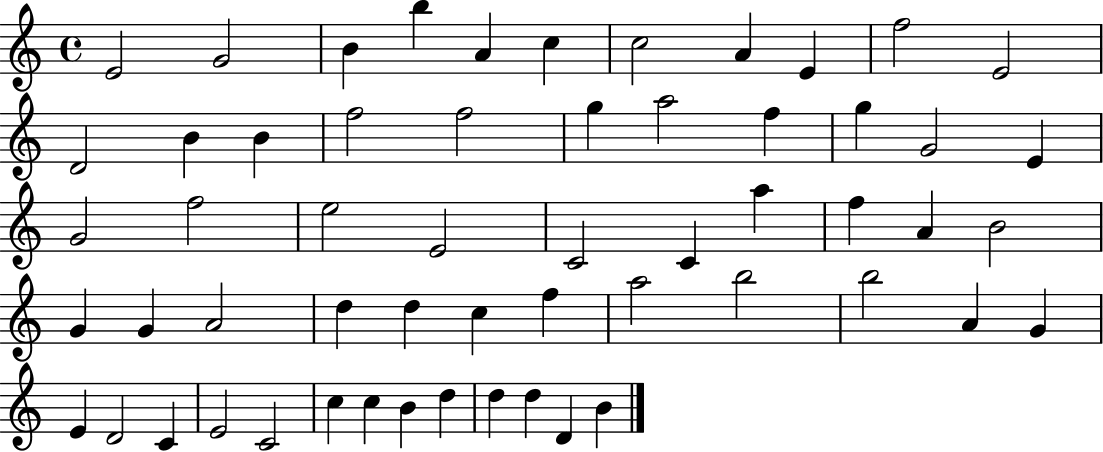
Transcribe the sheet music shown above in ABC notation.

X:1
T:
M:C
L:1/8
K:C
E4 G4 | B2 b2 A2 c2 | c4 A2 E2 | f4 E4 |
D4 B2 B2 | f4 f4 | g2 a4 f2 | g2 G4 E2 |
G4 f4 | e4 E4 | C4 C2 a2 | f2 A2 B4 |
G2 G2 A4 | d2 d2 c2 f2 | a4 b4 | b4 A2 G2 |
E2 D4 C2 | E4 C4 | c2 c2 B2 d2 | d2 d2 D2 B2 |]